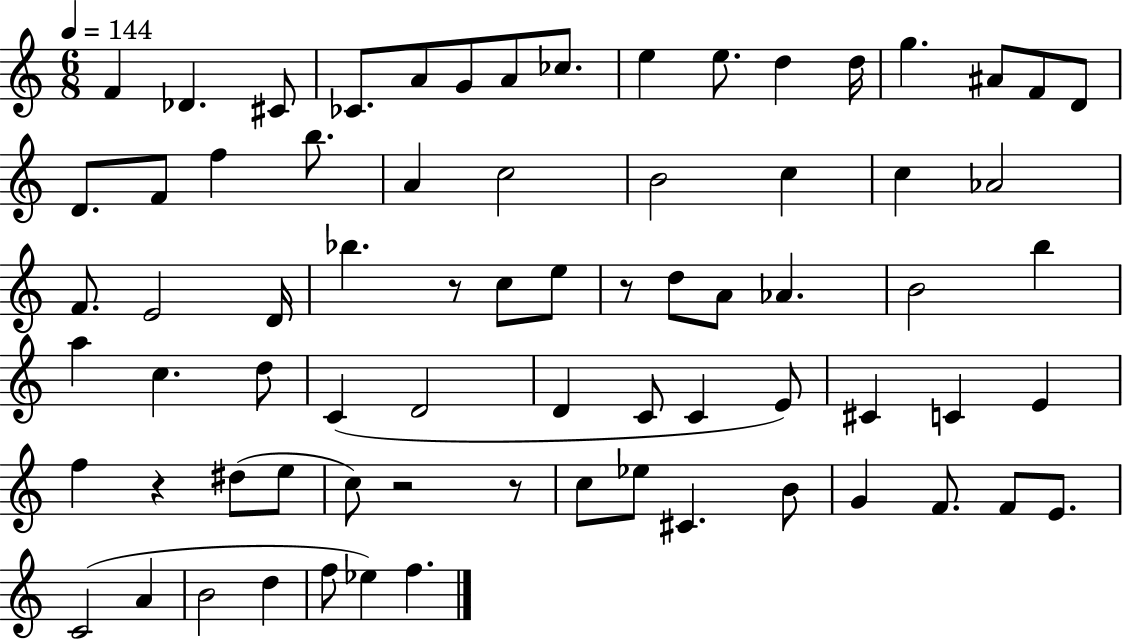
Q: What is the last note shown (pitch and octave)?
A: F5